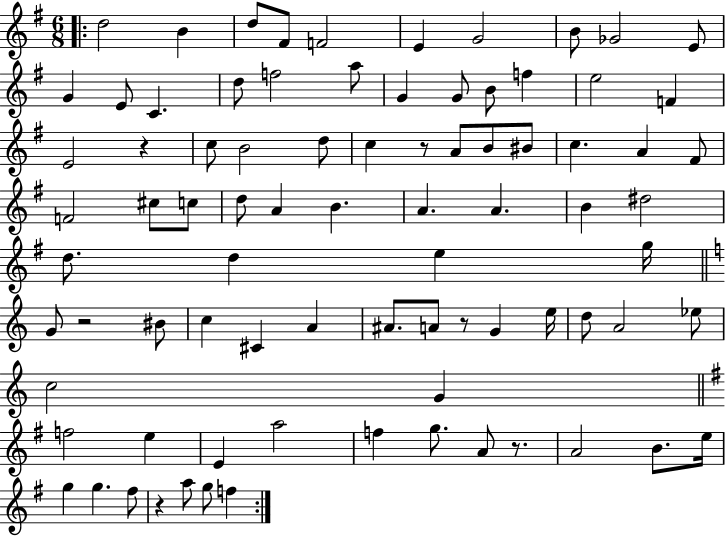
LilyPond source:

{
  \clef treble
  \numericTimeSignature
  \time 6/8
  \key g \major
  \repeat volta 2 { \bar ".|:" d''2 b'4 | d''8 fis'8 f'2 | e'4 g'2 | b'8 ges'2 e'8 | \break g'4 e'8 c'4. | d''8 f''2 a''8 | g'4 g'8 b'8 f''4 | e''2 f'4 | \break e'2 r4 | c''8 b'2 d''8 | c''4 r8 a'8 b'8 bis'8 | c''4. a'4 fis'8 | \break f'2 cis''8 c''8 | d''8 a'4 b'4. | a'4. a'4. | b'4 dis''2 | \break d''8. d''4 e''4 g''16 | \bar "||" \break \key a \minor g'8 r2 bis'8 | c''4 cis'4 a'4 | ais'8. a'8 r8 g'4 e''16 | d''8 a'2 ees''8 | \break c''2 g'4 | \bar "||" \break \key g \major f''2 e''4 | e'4 a''2 | f''4 g''8. a'8 r8. | a'2 b'8. e''16 | \break g''4 g''4. fis''8 | r4 a''8 g''8 f''4 | }
}